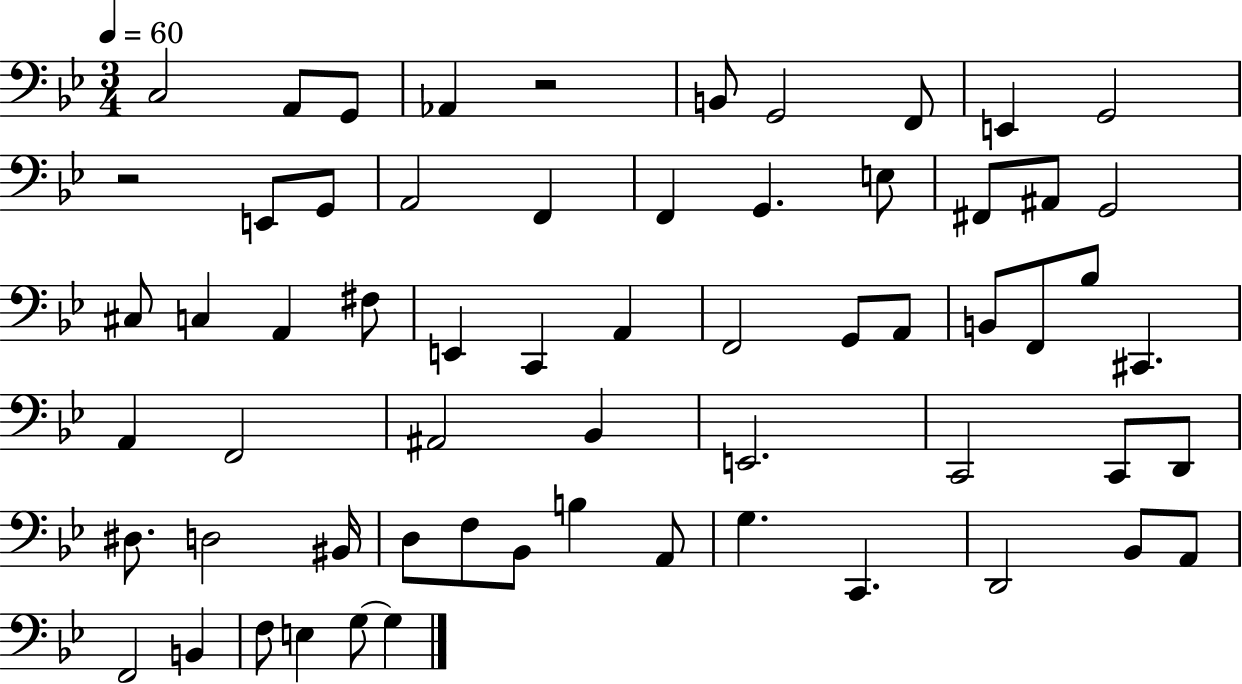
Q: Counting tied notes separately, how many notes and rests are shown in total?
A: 62